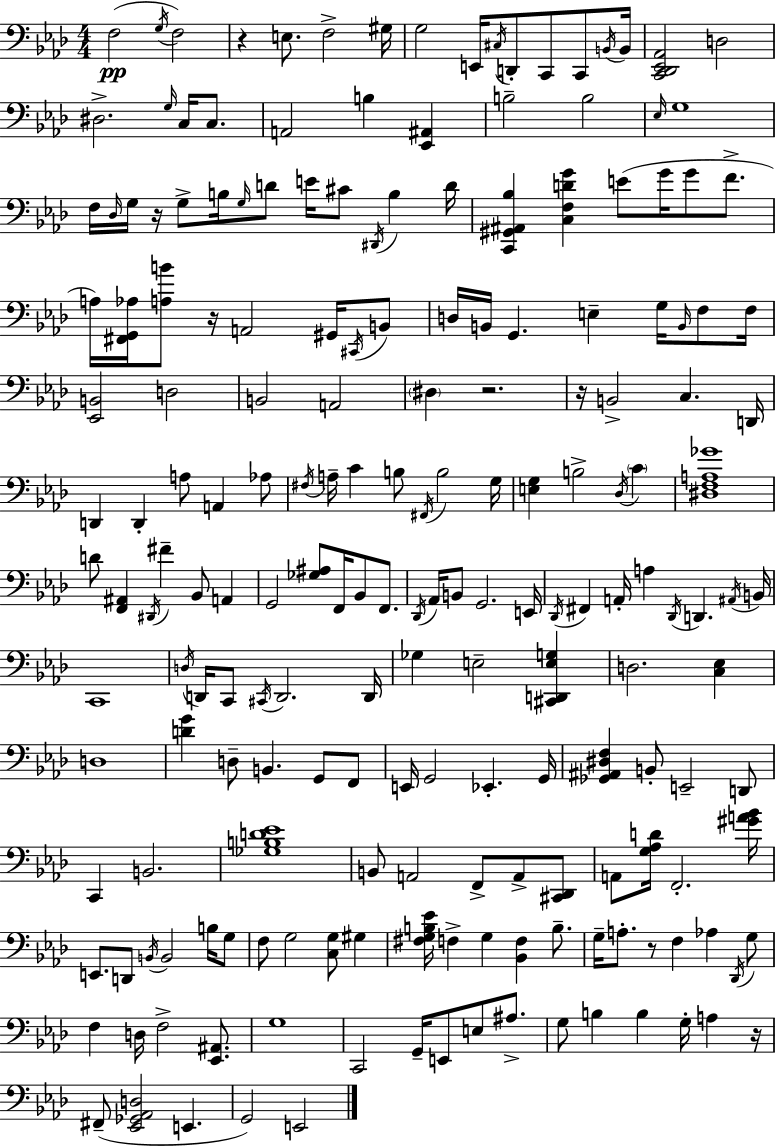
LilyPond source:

{
  \clef bass
  \numericTimeSignature
  \time 4/4
  \key f \minor
  f2(\pp \acciaccatura { g16 } f2) | r4 e8. f2-> gis16 | g2 e,16 \acciaccatura { cis16 } d,8-. c,8 c,8 \acciaccatura { b,16 } b,16 | <c, des, ees, aes,>2 d2 | \break dis2.-> \grace { g16 } c16 c8. | a,2 b4 <ees, ais,>4 | b2-- b2 | \grace { ees16 } g1 | \break f16 \grace { des16 } g16 r16 g8-> b16 \grace { g16 } d'8 e'16 cis'8 \acciaccatura { dis,16 } b4 d'16 | <c, gis, ais, bes>4 <c f d' g'>4 e'8( g'16 g'8 f'8.-> | a16) <fis, g, aes>16 <a b'>8 r16 a,2 gis,16 \acciaccatura { cis,16 } b,8 | d16 b,16 g,4. e4-- g16 \grace { b,16 } f8 f16 | \break <ees, b,>2 d2 | b,2 a,2 | \parenthesize dis4 r2. | r16 b,2-> c4. d,16 | \break d,4 d,4-. a8 a,4 aes8 | \acciaccatura { fis16 } a16-- c'4 b8 \acciaccatura { fis,16 } b2 g16 | <e g>4 b2-> \acciaccatura { des16 } \parenthesize c'4 | <dis f a ges'>1 | \break d'8 <f, ais,>4 \acciaccatura { dis,16 } fis'4-- bes,8 a,4 | g,2 <ges ais>8 f,16 bes,8 f,8. | \acciaccatura { des,16 } aes,16 b,8 g,2. e,16 | \acciaccatura { des,16 } fis,4 a,16-. a4 \acciaccatura { des,16 } d,4. \acciaccatura { ais,16 } b,16 | \break c,1 | \acciaccatura { d16 } d,16 c,8 \acciaccatura { cis,16 } d,2. d,16 | ges4 e2-- <cis, d, e g>4 | d2. <c ees>4 | \break d1 | <d' g'>4 d8-- b,4. g,8 f,8 | e,16 g,2 ees,4.-. g,16 | <ges, ais, dis f>4 b,8-. e,2-- d,8 | \break c,4 b,2. | <ges b d' ees'>1 | b,8 a,2 f,8-> a,8-> <cis, des,>8 | a,8 <g aes d'>16 f,2.-. <gis' a' bes'>16 | \break e,8. d,8 \acciaccatura { b,16 } b,2 b16 g8 | f8 g2 <c g>8 gis4 | <fis g b ees'>16 f4-> g4 <bes, f>4 b8.-- | g16-- a8.-. r8 f4 aes4 \acciaccatura { des,16 } g8 | \break f4 d16 f2-> <ees, ais,>8. | g1 | c,2 g,16-- e,8 e8 ais8.-> | g8 b4 b4 g16-. a4 r16 | \break fis,8--( <ees, ges, aes, d>2 e,4. | g,2) e,2 | \bar "|."
}